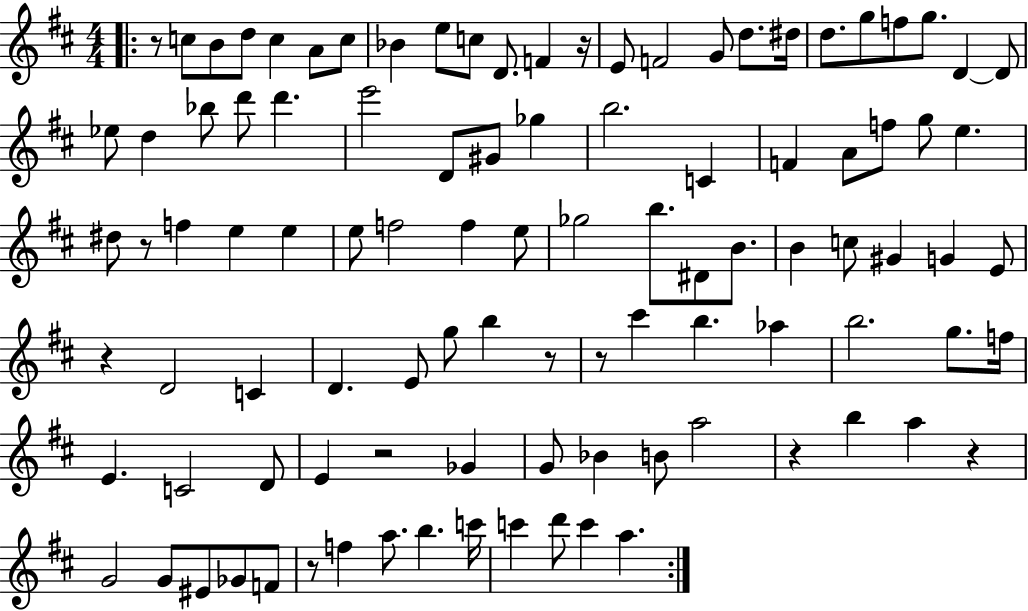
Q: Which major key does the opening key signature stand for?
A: D major